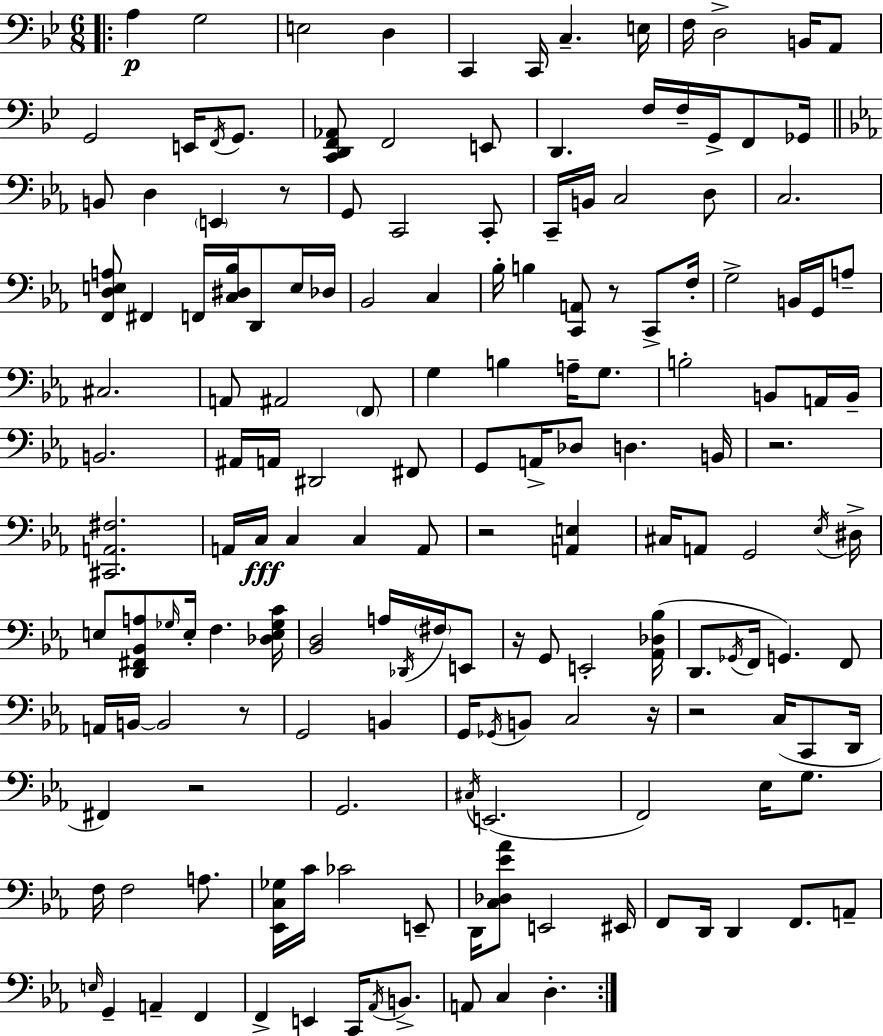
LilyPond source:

{
  \clef bass
  \numericTimeSignature
  \time 6/8
  \key bes \major
  \repeat volta 2 { \bar ".|:" a4\p g2 | e2 d4 | c,4 c,16 c4.-- e16 | f16 d2-> b,16 a,8 | \break g,2 e,16 \acciaccatura { f,16 } g,8. | <c, d, f, aes,>8 f,2 e,8 | d,4. f16 f16-- g,16-> f,8 ges,16 | \bar "||" \break \key ees \major b,8 d4 \parenthesize e,4 r8 | g,8 c,2 c,8-. | c,16-- b,16 c2 d8 | c2. | \break <f, d e a>8 fis,4 f,16 <c dis bes>16 d,8 e16 des16 | bes,2 c4 | bes16-. b4 <c, a,>8 r8 c,8-> f16-. | g2-> b,16 g,16 a8-- | \break cis2. | a,8 ais,2 \parenthesize f,8 | g4 b4 a16-- g8. | b2-. b,8 a,16 b,16-- | \break b,2. | ais,16 a,16 dis,2 fis,8 | g,8 a,16-> des8 d4. b,16 | r2. | \break <cis, a, fis>2. | a,16 c16\fff c4 c4 a,8 | r2 <a, e>4 | cis16 a,8 g,2 \acciaccatura { ees16 } dis16-> | \break e8 <d, fis, bes, a>8 \grace { ges16 } e16-. f4. <des e ges c'>16 | <bes, d>2 a16 \acciaccatura { des,16 } \parenthesize fis16 e,8 | r16 g,8 e,2-. <aes, des bes>16( | d,8. \acciaccatura { ges,16 } f,16 g,4.) f,8 | \break a,16 b,16~ b,2 r8 | g,2 b,4 | g,16 \acciaccatura { ges,16 } b,8 c2 r16 | r2 c16( c,8 d,16 | \break fis,4) r2 | g,2. | \acciaccatura { cis16 }( e,2. | f,2) ees16 g8. | \break f16 f2 a8. | <ees, c ges>16 c'16 ces'2 e,8-- | d,16 <c des ees' aes'>8 e,2 eis,16 | f,8 d,16 d,4 f,8. a,8-- | \break \grace { e16 } g,4-- a,4-- f,4 | f,4-> e,4 c,16 \acciaccatura { aes,16 } b,8.-> | a,8 c4 d4.-. | }
}